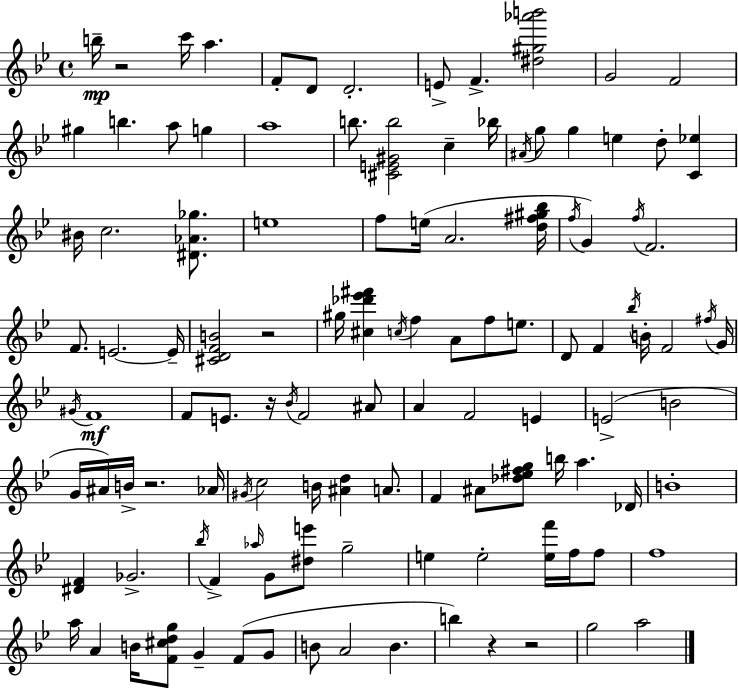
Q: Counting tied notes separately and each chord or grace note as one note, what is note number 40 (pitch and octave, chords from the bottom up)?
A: E4